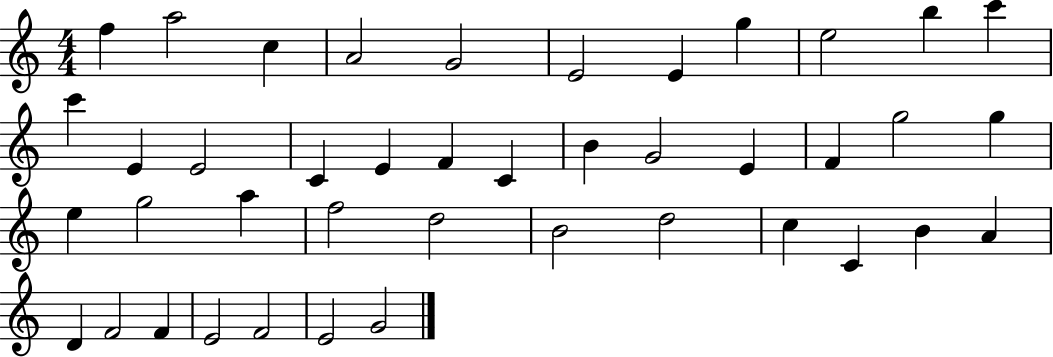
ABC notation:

X:1
T:
M:4/4
L:1/8
K:C
f2 a4 c2 | A4 G4 | E4 E2 g2 | e4 b2 c'2 |
c'2 E2 E4 | C2 E2 F2 C2 | B2 G4 E2 | F2 g4 g2 |
e2 g4 a2 | f4 d4 | B4 d4 | c2 C2 B2 A2 |
D2 F4 F2 | E4 F4 | E4 G4 |]